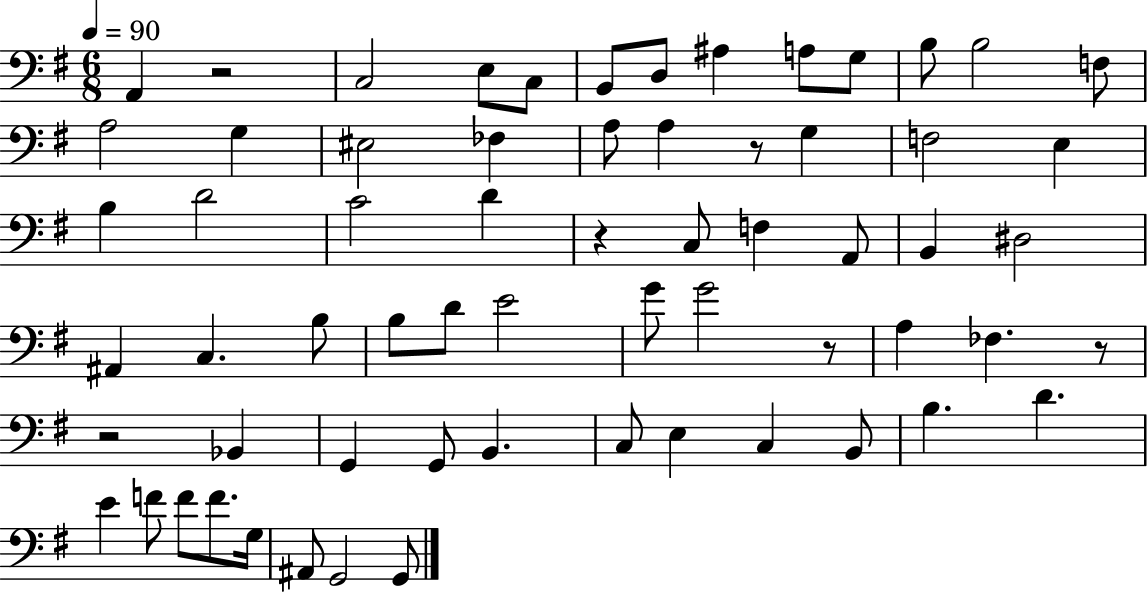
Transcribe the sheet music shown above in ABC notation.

X:1
T:
M:6/8
L:1/8
Q:1/4=90
K:G clef=bass
A,,2 z4 | C,4 E, C, | B,, D, ^A,2 =A, G, | B, B,4 =F, |
A,4 G,2 | ^E,4 _F,2 | A, A,2 z G,2 | =F,4 E,2 |
B,2 D4 | C4 D2 | z2 C, =F,2 A,, | B,,2 ^D,4 |
^A,,2 C,3 B, | B, D E4 | G G4 z | A,2 _F,3 z |
z4 _B,,2 | G,,2 G,, B,,3 | C, E,2 C,2 B,, | B,3 D3 |
E2 =F =F =F3/2 G,/2 | ^A,, G,,4 G,, |]